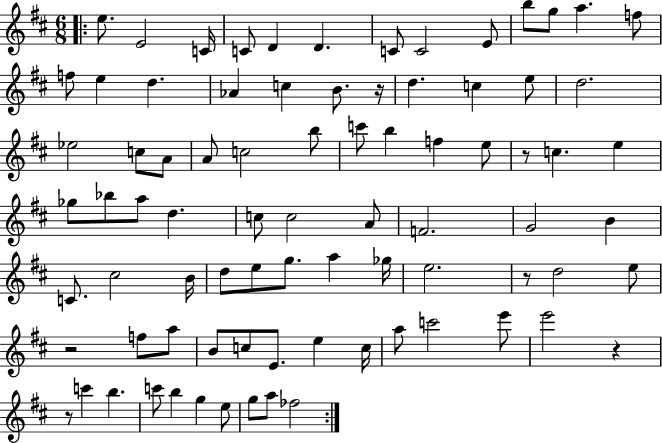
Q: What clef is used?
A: treble